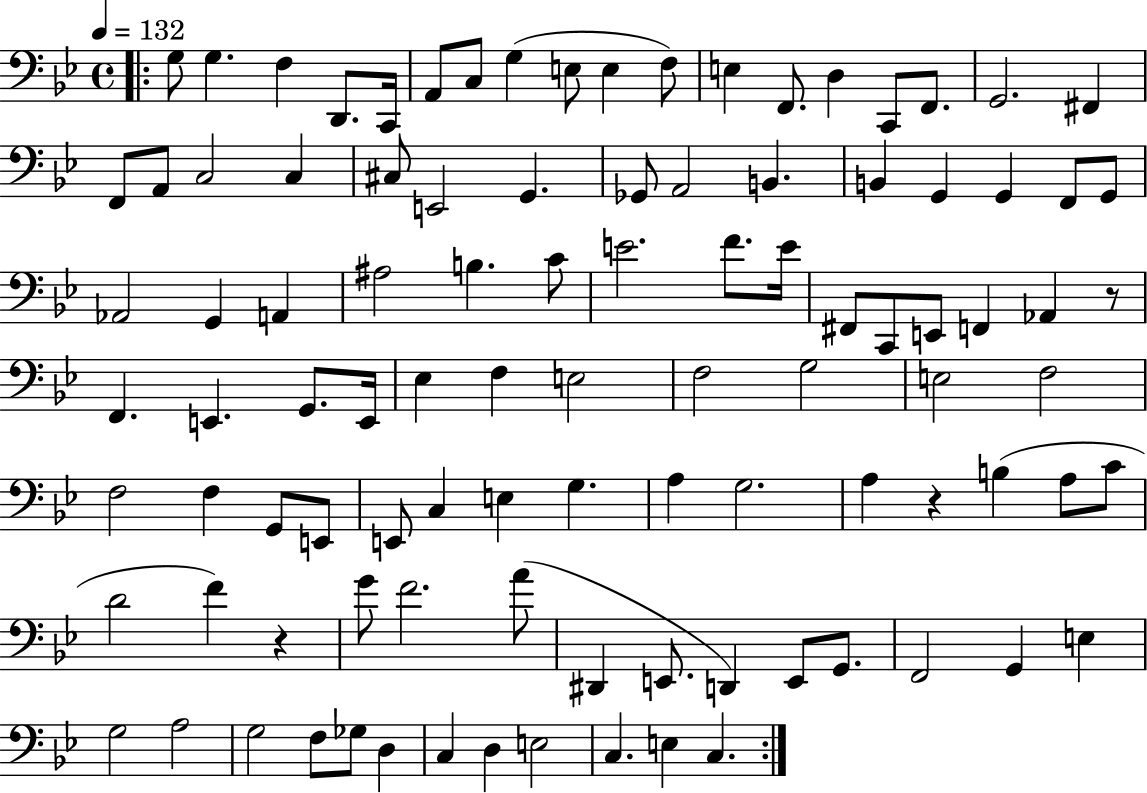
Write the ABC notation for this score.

X:1
T:
M:C
L:1/8
Q:1/4=132
K:Bb clef=bass
|: G, G,3 F,2 D,,3/2 C,,/2 | A,, C, (G,2 =E, =E,2 F,) | =E,2 F,,3/2 D,2 C,, F,,3/2 | G,,6 ^F,,2 |
F,, A,, C,4 C,2 | ^C, =E,,4 G,,3 | _G,, A,,4 =B,,3 | =B,,2 G,,2 G,,2 F,, G,, |
_A,,4 G,,2 =A,,2 | ^A,4 =B,3 C | =E6 F3/2 =E/2 | ^F,, C,, =E,, =F,,2 _A,,2 z |
F,,3 =E,,3 G,,3/2 =E,,/2 | E,2 F,2 =E,4 | F,4 G,4 | =E,4 F,4 |
F,4 F,2 G,, =E,, | =E,, C,2 =E,2 G,3 | A,2 G,6 | A,2 z2 (=B,2 A, C |
D4 F2) z2 | G F6 (A | ^D,,2 =E,,3/2 =D,,2) =E,, G,,3/2 | F,,4 G,,2 =E,2 |
G,4 A,4 | G,4 F, _G, D,2 | C,2 D,2 =E,4 | C,3 =E,2 C,3 :|